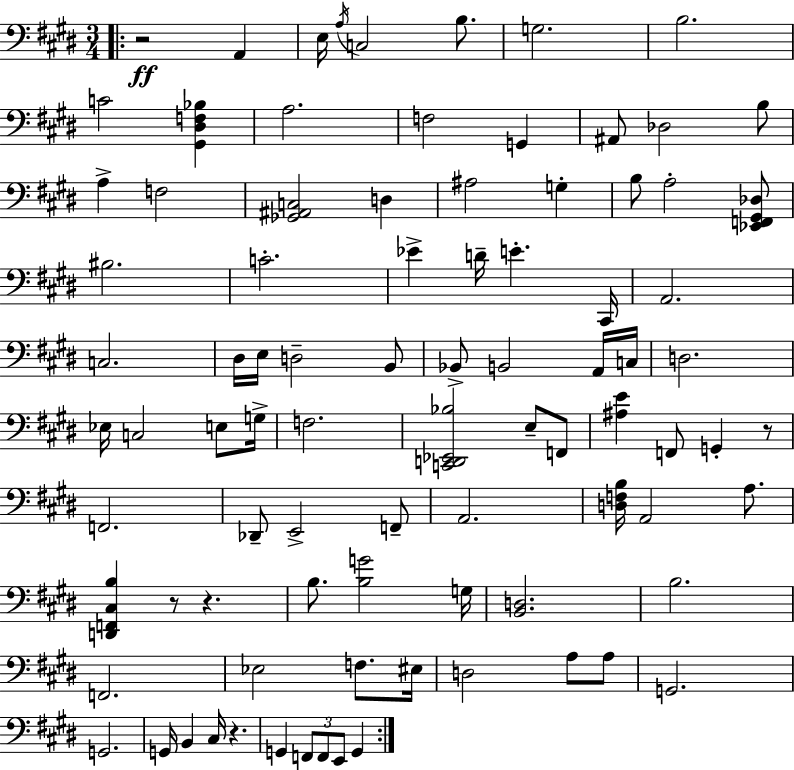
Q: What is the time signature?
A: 3/4